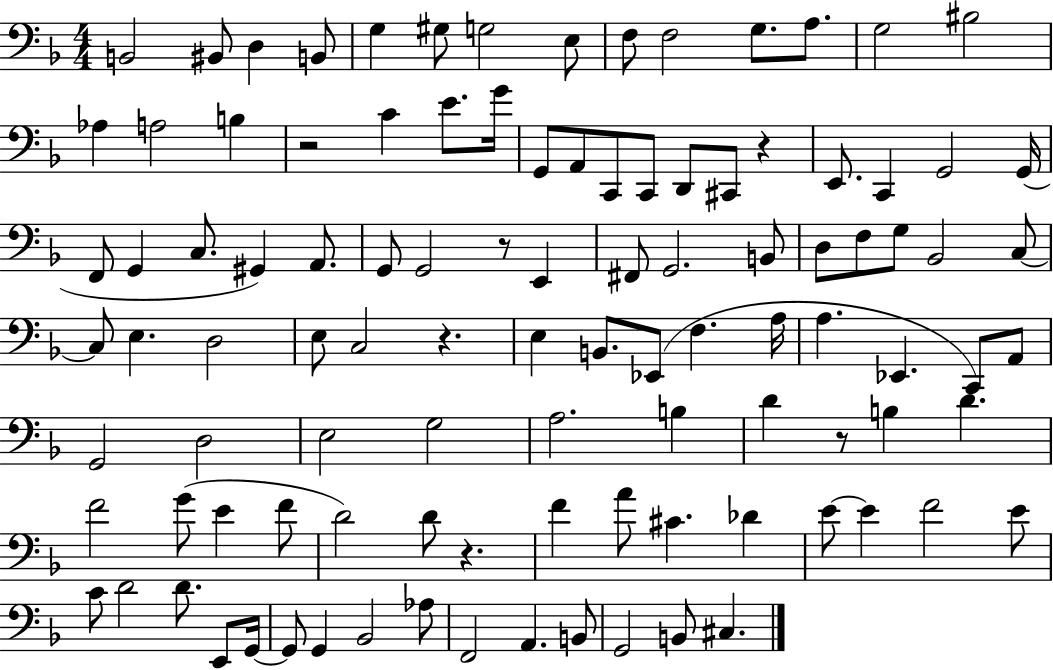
{
  \clef bass
  \numericTimeSignature
  \time 4/4
  \key f \major
  b,2 bis,8 d4 b,8 | g4 gis8 g2 e8 | f8 f2 g8. a8. | g2 bis2 | \break aes4 a2 b4 | r2 c'4 e'8. g'16 | g,8 a,8 c,8 c,8 d,8 cis,8 r4 | e,8. c,4 g,2 g,16( | \break f,8 g,4 c8. gis,4) a,8. | g,8 g,2 r8 e,4 | fis,8 g,2. b,8 | d8 f8 g8 bes,2 c8~ | \break c8 e4. d2 | e8 c2 r4. | e4 b,8. ees,8( f4. a16 | a4. ees,4. c,8) a,8 | \break g,2 d2 | e2 g2 | a2. b4 | d'4 r8 b4 d'4. | \break f'2 g'8( e'4 f'8 | d'2) d'8 r4. | f'4 a'8 cis'4. des'4 | e'8~ e'4 f'2 e'8 | \break c'8 d'2 d'8. e,8 g,16~ | g,8 g,4 bes,2 aes8 | f,2 a,4. b,8 | g,2 b,8 cis4. | \break \bar "|."
}